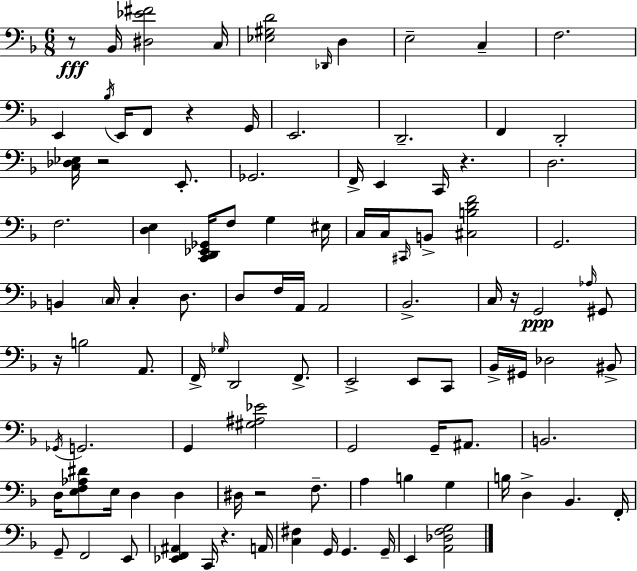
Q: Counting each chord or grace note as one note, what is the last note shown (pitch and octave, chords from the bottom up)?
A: [A2,Db3,F3,G3]